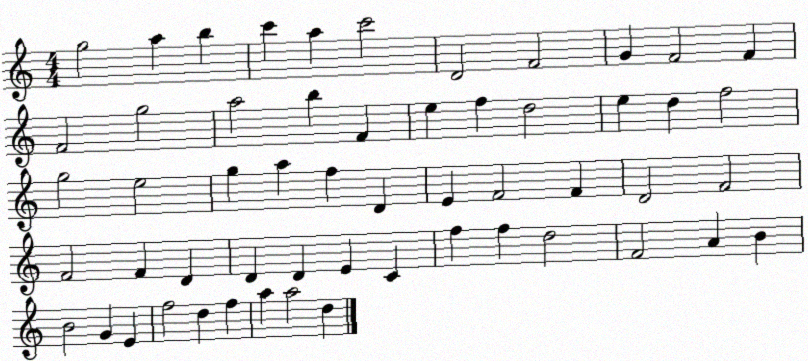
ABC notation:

X:1
T:
M:4/4
L:1/8
K:C
g4 a2 b2 | c'2 a2 c'4 | D4 F4 | G2 F4 F2 |
F4 g4 | a4 b2 F2 | e2 f2 d4 | e2 d2 f4 |
g4 e4 | g2 a2 f2 D2 | E2 F4 F2 | D4 F4 |
F4 F2 D2 | D2 D2 E2 C2 | f2 f2 d4 | F4 A2 B2 |
B4 G2 E2 | f4 d2 f2 | a2 a4 d2 |]